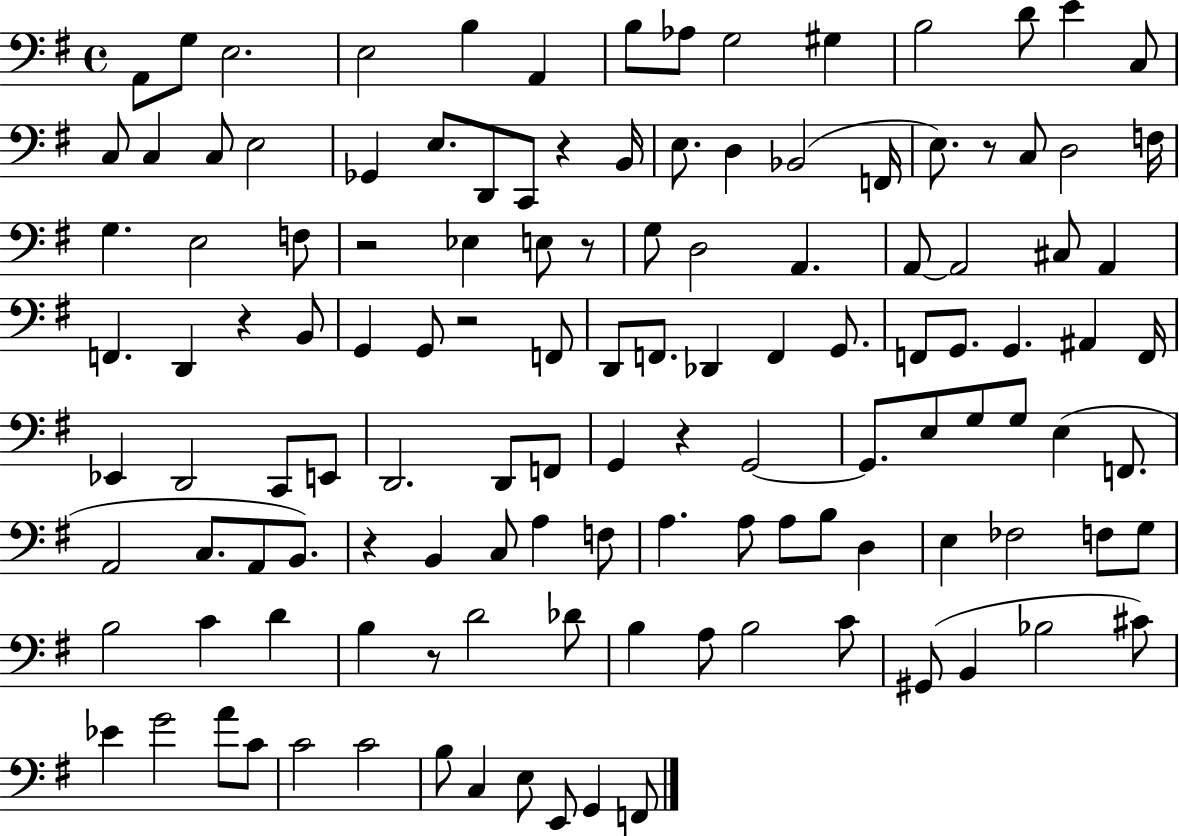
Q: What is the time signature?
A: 4/4